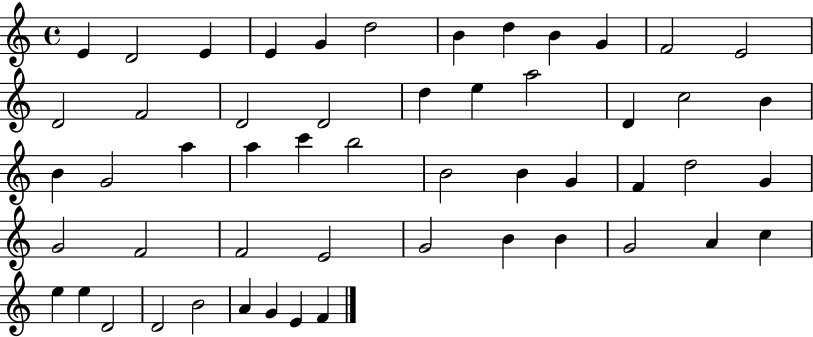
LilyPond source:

{
  \clef treble
  \time 4/4
  \defaultTimeSignature
  \key c \major
  e'4 d'2 e'4 | e'4 g'4 d''2 | b'4 d''4 b'4 g'4 | f'2 e'2 | \break d'2 f'2 | d'2 d'2 | d''4 e''4 a''2 | d'4 c''2 b'4 | \break b'4 g'2 a''4 | a''4 c'''4 b''2 | b'2 b'4 g'4 | f'4 d''2 g'4 | \break g'2 f'2 | f'2 e'2 | g'2 b'4 b'4 | g'2 a'4 c''4 | \break e''4 e''4 d'2 | d'2 b'2 | a'4 g'4 e'4 f'4 | \bar "|."
}